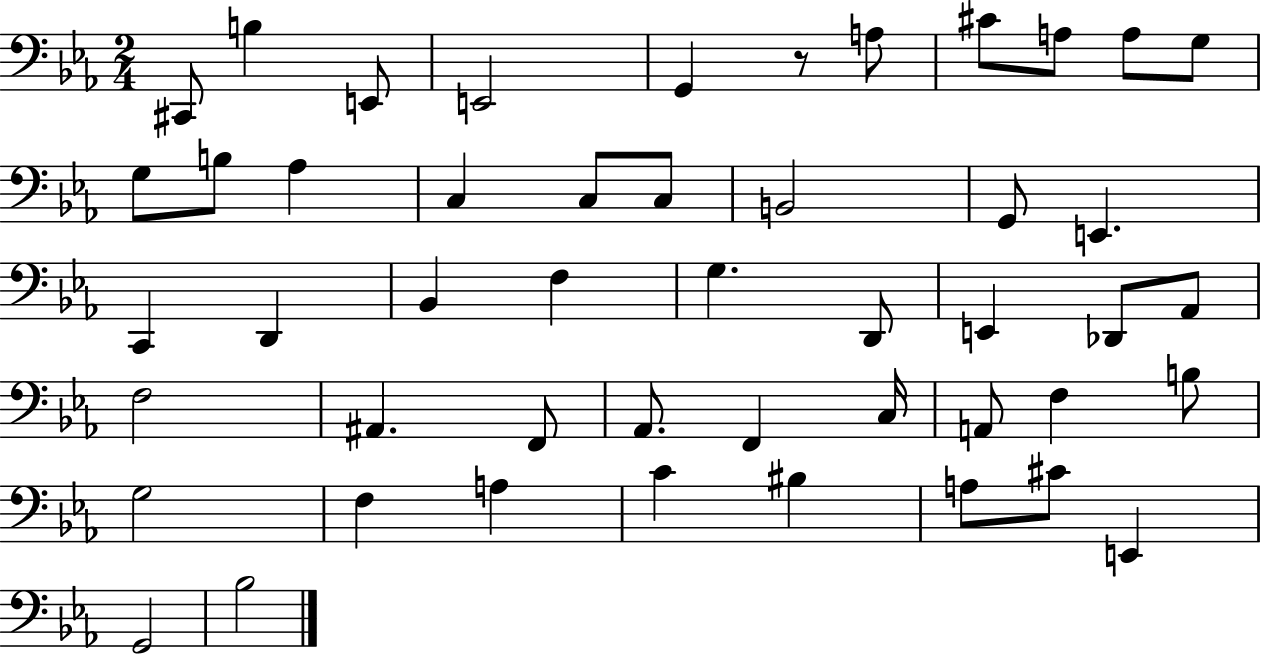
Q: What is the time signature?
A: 2/4